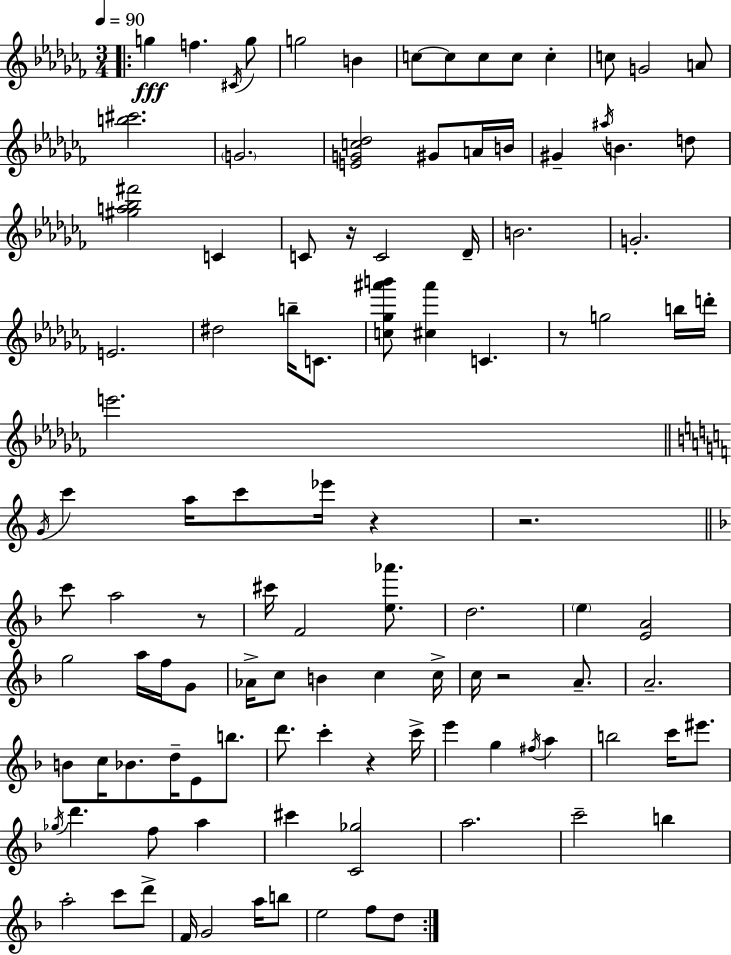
G5/q F5/q. {C#4/s} G5/e G5/h B4/q C5/e C5/e C5/e C5/e C5/q C5/e G4/h A4/e [B5,C#6]/h. G4/h. [E4,G4,C5,Db5]/h G#4/e A4/s B4/s G#4/q {A#5/s} B4/q. D5/e [G#5,A5,Bb5,F#6]/h C4/q C4/e R/s C4/h Db4/s B4/h. G4/h. E4/h. D#5/h B5/s C4/e. [C5,Gb5,A#6,B6]/e [C#5,A#6]/q C4/q. R/e G5/h B5/s D6/s E6/h. {G4/s} C6/q A5/s C6/e Eb6/s R/q R/h. C6/e A5/h R/e C#6/s F4/h [E5,Ab6]/e. D5/h. E5/q [E4,A4]/h G5/h A5/s F5/s G4/e Ab4/s C5/e B4/q C5/q C5/s C5/s R/h A4/e. A4/h. B4/e C5/s Bb4/e. D5/s E4/e B5/e. D6/e. C6/q R/q C6/s E6/q G5/q {F#5/s} A5/q B5/h C6/s E#6/e. {Gb5/s} D6/q. F5/e A5/q C#6/q [C4,Gb5]/h A5/h. C6/h B5/q A5/h C6/e D6/e F4/s G4/h A5/s B5/e E5/h F5/e D5/e